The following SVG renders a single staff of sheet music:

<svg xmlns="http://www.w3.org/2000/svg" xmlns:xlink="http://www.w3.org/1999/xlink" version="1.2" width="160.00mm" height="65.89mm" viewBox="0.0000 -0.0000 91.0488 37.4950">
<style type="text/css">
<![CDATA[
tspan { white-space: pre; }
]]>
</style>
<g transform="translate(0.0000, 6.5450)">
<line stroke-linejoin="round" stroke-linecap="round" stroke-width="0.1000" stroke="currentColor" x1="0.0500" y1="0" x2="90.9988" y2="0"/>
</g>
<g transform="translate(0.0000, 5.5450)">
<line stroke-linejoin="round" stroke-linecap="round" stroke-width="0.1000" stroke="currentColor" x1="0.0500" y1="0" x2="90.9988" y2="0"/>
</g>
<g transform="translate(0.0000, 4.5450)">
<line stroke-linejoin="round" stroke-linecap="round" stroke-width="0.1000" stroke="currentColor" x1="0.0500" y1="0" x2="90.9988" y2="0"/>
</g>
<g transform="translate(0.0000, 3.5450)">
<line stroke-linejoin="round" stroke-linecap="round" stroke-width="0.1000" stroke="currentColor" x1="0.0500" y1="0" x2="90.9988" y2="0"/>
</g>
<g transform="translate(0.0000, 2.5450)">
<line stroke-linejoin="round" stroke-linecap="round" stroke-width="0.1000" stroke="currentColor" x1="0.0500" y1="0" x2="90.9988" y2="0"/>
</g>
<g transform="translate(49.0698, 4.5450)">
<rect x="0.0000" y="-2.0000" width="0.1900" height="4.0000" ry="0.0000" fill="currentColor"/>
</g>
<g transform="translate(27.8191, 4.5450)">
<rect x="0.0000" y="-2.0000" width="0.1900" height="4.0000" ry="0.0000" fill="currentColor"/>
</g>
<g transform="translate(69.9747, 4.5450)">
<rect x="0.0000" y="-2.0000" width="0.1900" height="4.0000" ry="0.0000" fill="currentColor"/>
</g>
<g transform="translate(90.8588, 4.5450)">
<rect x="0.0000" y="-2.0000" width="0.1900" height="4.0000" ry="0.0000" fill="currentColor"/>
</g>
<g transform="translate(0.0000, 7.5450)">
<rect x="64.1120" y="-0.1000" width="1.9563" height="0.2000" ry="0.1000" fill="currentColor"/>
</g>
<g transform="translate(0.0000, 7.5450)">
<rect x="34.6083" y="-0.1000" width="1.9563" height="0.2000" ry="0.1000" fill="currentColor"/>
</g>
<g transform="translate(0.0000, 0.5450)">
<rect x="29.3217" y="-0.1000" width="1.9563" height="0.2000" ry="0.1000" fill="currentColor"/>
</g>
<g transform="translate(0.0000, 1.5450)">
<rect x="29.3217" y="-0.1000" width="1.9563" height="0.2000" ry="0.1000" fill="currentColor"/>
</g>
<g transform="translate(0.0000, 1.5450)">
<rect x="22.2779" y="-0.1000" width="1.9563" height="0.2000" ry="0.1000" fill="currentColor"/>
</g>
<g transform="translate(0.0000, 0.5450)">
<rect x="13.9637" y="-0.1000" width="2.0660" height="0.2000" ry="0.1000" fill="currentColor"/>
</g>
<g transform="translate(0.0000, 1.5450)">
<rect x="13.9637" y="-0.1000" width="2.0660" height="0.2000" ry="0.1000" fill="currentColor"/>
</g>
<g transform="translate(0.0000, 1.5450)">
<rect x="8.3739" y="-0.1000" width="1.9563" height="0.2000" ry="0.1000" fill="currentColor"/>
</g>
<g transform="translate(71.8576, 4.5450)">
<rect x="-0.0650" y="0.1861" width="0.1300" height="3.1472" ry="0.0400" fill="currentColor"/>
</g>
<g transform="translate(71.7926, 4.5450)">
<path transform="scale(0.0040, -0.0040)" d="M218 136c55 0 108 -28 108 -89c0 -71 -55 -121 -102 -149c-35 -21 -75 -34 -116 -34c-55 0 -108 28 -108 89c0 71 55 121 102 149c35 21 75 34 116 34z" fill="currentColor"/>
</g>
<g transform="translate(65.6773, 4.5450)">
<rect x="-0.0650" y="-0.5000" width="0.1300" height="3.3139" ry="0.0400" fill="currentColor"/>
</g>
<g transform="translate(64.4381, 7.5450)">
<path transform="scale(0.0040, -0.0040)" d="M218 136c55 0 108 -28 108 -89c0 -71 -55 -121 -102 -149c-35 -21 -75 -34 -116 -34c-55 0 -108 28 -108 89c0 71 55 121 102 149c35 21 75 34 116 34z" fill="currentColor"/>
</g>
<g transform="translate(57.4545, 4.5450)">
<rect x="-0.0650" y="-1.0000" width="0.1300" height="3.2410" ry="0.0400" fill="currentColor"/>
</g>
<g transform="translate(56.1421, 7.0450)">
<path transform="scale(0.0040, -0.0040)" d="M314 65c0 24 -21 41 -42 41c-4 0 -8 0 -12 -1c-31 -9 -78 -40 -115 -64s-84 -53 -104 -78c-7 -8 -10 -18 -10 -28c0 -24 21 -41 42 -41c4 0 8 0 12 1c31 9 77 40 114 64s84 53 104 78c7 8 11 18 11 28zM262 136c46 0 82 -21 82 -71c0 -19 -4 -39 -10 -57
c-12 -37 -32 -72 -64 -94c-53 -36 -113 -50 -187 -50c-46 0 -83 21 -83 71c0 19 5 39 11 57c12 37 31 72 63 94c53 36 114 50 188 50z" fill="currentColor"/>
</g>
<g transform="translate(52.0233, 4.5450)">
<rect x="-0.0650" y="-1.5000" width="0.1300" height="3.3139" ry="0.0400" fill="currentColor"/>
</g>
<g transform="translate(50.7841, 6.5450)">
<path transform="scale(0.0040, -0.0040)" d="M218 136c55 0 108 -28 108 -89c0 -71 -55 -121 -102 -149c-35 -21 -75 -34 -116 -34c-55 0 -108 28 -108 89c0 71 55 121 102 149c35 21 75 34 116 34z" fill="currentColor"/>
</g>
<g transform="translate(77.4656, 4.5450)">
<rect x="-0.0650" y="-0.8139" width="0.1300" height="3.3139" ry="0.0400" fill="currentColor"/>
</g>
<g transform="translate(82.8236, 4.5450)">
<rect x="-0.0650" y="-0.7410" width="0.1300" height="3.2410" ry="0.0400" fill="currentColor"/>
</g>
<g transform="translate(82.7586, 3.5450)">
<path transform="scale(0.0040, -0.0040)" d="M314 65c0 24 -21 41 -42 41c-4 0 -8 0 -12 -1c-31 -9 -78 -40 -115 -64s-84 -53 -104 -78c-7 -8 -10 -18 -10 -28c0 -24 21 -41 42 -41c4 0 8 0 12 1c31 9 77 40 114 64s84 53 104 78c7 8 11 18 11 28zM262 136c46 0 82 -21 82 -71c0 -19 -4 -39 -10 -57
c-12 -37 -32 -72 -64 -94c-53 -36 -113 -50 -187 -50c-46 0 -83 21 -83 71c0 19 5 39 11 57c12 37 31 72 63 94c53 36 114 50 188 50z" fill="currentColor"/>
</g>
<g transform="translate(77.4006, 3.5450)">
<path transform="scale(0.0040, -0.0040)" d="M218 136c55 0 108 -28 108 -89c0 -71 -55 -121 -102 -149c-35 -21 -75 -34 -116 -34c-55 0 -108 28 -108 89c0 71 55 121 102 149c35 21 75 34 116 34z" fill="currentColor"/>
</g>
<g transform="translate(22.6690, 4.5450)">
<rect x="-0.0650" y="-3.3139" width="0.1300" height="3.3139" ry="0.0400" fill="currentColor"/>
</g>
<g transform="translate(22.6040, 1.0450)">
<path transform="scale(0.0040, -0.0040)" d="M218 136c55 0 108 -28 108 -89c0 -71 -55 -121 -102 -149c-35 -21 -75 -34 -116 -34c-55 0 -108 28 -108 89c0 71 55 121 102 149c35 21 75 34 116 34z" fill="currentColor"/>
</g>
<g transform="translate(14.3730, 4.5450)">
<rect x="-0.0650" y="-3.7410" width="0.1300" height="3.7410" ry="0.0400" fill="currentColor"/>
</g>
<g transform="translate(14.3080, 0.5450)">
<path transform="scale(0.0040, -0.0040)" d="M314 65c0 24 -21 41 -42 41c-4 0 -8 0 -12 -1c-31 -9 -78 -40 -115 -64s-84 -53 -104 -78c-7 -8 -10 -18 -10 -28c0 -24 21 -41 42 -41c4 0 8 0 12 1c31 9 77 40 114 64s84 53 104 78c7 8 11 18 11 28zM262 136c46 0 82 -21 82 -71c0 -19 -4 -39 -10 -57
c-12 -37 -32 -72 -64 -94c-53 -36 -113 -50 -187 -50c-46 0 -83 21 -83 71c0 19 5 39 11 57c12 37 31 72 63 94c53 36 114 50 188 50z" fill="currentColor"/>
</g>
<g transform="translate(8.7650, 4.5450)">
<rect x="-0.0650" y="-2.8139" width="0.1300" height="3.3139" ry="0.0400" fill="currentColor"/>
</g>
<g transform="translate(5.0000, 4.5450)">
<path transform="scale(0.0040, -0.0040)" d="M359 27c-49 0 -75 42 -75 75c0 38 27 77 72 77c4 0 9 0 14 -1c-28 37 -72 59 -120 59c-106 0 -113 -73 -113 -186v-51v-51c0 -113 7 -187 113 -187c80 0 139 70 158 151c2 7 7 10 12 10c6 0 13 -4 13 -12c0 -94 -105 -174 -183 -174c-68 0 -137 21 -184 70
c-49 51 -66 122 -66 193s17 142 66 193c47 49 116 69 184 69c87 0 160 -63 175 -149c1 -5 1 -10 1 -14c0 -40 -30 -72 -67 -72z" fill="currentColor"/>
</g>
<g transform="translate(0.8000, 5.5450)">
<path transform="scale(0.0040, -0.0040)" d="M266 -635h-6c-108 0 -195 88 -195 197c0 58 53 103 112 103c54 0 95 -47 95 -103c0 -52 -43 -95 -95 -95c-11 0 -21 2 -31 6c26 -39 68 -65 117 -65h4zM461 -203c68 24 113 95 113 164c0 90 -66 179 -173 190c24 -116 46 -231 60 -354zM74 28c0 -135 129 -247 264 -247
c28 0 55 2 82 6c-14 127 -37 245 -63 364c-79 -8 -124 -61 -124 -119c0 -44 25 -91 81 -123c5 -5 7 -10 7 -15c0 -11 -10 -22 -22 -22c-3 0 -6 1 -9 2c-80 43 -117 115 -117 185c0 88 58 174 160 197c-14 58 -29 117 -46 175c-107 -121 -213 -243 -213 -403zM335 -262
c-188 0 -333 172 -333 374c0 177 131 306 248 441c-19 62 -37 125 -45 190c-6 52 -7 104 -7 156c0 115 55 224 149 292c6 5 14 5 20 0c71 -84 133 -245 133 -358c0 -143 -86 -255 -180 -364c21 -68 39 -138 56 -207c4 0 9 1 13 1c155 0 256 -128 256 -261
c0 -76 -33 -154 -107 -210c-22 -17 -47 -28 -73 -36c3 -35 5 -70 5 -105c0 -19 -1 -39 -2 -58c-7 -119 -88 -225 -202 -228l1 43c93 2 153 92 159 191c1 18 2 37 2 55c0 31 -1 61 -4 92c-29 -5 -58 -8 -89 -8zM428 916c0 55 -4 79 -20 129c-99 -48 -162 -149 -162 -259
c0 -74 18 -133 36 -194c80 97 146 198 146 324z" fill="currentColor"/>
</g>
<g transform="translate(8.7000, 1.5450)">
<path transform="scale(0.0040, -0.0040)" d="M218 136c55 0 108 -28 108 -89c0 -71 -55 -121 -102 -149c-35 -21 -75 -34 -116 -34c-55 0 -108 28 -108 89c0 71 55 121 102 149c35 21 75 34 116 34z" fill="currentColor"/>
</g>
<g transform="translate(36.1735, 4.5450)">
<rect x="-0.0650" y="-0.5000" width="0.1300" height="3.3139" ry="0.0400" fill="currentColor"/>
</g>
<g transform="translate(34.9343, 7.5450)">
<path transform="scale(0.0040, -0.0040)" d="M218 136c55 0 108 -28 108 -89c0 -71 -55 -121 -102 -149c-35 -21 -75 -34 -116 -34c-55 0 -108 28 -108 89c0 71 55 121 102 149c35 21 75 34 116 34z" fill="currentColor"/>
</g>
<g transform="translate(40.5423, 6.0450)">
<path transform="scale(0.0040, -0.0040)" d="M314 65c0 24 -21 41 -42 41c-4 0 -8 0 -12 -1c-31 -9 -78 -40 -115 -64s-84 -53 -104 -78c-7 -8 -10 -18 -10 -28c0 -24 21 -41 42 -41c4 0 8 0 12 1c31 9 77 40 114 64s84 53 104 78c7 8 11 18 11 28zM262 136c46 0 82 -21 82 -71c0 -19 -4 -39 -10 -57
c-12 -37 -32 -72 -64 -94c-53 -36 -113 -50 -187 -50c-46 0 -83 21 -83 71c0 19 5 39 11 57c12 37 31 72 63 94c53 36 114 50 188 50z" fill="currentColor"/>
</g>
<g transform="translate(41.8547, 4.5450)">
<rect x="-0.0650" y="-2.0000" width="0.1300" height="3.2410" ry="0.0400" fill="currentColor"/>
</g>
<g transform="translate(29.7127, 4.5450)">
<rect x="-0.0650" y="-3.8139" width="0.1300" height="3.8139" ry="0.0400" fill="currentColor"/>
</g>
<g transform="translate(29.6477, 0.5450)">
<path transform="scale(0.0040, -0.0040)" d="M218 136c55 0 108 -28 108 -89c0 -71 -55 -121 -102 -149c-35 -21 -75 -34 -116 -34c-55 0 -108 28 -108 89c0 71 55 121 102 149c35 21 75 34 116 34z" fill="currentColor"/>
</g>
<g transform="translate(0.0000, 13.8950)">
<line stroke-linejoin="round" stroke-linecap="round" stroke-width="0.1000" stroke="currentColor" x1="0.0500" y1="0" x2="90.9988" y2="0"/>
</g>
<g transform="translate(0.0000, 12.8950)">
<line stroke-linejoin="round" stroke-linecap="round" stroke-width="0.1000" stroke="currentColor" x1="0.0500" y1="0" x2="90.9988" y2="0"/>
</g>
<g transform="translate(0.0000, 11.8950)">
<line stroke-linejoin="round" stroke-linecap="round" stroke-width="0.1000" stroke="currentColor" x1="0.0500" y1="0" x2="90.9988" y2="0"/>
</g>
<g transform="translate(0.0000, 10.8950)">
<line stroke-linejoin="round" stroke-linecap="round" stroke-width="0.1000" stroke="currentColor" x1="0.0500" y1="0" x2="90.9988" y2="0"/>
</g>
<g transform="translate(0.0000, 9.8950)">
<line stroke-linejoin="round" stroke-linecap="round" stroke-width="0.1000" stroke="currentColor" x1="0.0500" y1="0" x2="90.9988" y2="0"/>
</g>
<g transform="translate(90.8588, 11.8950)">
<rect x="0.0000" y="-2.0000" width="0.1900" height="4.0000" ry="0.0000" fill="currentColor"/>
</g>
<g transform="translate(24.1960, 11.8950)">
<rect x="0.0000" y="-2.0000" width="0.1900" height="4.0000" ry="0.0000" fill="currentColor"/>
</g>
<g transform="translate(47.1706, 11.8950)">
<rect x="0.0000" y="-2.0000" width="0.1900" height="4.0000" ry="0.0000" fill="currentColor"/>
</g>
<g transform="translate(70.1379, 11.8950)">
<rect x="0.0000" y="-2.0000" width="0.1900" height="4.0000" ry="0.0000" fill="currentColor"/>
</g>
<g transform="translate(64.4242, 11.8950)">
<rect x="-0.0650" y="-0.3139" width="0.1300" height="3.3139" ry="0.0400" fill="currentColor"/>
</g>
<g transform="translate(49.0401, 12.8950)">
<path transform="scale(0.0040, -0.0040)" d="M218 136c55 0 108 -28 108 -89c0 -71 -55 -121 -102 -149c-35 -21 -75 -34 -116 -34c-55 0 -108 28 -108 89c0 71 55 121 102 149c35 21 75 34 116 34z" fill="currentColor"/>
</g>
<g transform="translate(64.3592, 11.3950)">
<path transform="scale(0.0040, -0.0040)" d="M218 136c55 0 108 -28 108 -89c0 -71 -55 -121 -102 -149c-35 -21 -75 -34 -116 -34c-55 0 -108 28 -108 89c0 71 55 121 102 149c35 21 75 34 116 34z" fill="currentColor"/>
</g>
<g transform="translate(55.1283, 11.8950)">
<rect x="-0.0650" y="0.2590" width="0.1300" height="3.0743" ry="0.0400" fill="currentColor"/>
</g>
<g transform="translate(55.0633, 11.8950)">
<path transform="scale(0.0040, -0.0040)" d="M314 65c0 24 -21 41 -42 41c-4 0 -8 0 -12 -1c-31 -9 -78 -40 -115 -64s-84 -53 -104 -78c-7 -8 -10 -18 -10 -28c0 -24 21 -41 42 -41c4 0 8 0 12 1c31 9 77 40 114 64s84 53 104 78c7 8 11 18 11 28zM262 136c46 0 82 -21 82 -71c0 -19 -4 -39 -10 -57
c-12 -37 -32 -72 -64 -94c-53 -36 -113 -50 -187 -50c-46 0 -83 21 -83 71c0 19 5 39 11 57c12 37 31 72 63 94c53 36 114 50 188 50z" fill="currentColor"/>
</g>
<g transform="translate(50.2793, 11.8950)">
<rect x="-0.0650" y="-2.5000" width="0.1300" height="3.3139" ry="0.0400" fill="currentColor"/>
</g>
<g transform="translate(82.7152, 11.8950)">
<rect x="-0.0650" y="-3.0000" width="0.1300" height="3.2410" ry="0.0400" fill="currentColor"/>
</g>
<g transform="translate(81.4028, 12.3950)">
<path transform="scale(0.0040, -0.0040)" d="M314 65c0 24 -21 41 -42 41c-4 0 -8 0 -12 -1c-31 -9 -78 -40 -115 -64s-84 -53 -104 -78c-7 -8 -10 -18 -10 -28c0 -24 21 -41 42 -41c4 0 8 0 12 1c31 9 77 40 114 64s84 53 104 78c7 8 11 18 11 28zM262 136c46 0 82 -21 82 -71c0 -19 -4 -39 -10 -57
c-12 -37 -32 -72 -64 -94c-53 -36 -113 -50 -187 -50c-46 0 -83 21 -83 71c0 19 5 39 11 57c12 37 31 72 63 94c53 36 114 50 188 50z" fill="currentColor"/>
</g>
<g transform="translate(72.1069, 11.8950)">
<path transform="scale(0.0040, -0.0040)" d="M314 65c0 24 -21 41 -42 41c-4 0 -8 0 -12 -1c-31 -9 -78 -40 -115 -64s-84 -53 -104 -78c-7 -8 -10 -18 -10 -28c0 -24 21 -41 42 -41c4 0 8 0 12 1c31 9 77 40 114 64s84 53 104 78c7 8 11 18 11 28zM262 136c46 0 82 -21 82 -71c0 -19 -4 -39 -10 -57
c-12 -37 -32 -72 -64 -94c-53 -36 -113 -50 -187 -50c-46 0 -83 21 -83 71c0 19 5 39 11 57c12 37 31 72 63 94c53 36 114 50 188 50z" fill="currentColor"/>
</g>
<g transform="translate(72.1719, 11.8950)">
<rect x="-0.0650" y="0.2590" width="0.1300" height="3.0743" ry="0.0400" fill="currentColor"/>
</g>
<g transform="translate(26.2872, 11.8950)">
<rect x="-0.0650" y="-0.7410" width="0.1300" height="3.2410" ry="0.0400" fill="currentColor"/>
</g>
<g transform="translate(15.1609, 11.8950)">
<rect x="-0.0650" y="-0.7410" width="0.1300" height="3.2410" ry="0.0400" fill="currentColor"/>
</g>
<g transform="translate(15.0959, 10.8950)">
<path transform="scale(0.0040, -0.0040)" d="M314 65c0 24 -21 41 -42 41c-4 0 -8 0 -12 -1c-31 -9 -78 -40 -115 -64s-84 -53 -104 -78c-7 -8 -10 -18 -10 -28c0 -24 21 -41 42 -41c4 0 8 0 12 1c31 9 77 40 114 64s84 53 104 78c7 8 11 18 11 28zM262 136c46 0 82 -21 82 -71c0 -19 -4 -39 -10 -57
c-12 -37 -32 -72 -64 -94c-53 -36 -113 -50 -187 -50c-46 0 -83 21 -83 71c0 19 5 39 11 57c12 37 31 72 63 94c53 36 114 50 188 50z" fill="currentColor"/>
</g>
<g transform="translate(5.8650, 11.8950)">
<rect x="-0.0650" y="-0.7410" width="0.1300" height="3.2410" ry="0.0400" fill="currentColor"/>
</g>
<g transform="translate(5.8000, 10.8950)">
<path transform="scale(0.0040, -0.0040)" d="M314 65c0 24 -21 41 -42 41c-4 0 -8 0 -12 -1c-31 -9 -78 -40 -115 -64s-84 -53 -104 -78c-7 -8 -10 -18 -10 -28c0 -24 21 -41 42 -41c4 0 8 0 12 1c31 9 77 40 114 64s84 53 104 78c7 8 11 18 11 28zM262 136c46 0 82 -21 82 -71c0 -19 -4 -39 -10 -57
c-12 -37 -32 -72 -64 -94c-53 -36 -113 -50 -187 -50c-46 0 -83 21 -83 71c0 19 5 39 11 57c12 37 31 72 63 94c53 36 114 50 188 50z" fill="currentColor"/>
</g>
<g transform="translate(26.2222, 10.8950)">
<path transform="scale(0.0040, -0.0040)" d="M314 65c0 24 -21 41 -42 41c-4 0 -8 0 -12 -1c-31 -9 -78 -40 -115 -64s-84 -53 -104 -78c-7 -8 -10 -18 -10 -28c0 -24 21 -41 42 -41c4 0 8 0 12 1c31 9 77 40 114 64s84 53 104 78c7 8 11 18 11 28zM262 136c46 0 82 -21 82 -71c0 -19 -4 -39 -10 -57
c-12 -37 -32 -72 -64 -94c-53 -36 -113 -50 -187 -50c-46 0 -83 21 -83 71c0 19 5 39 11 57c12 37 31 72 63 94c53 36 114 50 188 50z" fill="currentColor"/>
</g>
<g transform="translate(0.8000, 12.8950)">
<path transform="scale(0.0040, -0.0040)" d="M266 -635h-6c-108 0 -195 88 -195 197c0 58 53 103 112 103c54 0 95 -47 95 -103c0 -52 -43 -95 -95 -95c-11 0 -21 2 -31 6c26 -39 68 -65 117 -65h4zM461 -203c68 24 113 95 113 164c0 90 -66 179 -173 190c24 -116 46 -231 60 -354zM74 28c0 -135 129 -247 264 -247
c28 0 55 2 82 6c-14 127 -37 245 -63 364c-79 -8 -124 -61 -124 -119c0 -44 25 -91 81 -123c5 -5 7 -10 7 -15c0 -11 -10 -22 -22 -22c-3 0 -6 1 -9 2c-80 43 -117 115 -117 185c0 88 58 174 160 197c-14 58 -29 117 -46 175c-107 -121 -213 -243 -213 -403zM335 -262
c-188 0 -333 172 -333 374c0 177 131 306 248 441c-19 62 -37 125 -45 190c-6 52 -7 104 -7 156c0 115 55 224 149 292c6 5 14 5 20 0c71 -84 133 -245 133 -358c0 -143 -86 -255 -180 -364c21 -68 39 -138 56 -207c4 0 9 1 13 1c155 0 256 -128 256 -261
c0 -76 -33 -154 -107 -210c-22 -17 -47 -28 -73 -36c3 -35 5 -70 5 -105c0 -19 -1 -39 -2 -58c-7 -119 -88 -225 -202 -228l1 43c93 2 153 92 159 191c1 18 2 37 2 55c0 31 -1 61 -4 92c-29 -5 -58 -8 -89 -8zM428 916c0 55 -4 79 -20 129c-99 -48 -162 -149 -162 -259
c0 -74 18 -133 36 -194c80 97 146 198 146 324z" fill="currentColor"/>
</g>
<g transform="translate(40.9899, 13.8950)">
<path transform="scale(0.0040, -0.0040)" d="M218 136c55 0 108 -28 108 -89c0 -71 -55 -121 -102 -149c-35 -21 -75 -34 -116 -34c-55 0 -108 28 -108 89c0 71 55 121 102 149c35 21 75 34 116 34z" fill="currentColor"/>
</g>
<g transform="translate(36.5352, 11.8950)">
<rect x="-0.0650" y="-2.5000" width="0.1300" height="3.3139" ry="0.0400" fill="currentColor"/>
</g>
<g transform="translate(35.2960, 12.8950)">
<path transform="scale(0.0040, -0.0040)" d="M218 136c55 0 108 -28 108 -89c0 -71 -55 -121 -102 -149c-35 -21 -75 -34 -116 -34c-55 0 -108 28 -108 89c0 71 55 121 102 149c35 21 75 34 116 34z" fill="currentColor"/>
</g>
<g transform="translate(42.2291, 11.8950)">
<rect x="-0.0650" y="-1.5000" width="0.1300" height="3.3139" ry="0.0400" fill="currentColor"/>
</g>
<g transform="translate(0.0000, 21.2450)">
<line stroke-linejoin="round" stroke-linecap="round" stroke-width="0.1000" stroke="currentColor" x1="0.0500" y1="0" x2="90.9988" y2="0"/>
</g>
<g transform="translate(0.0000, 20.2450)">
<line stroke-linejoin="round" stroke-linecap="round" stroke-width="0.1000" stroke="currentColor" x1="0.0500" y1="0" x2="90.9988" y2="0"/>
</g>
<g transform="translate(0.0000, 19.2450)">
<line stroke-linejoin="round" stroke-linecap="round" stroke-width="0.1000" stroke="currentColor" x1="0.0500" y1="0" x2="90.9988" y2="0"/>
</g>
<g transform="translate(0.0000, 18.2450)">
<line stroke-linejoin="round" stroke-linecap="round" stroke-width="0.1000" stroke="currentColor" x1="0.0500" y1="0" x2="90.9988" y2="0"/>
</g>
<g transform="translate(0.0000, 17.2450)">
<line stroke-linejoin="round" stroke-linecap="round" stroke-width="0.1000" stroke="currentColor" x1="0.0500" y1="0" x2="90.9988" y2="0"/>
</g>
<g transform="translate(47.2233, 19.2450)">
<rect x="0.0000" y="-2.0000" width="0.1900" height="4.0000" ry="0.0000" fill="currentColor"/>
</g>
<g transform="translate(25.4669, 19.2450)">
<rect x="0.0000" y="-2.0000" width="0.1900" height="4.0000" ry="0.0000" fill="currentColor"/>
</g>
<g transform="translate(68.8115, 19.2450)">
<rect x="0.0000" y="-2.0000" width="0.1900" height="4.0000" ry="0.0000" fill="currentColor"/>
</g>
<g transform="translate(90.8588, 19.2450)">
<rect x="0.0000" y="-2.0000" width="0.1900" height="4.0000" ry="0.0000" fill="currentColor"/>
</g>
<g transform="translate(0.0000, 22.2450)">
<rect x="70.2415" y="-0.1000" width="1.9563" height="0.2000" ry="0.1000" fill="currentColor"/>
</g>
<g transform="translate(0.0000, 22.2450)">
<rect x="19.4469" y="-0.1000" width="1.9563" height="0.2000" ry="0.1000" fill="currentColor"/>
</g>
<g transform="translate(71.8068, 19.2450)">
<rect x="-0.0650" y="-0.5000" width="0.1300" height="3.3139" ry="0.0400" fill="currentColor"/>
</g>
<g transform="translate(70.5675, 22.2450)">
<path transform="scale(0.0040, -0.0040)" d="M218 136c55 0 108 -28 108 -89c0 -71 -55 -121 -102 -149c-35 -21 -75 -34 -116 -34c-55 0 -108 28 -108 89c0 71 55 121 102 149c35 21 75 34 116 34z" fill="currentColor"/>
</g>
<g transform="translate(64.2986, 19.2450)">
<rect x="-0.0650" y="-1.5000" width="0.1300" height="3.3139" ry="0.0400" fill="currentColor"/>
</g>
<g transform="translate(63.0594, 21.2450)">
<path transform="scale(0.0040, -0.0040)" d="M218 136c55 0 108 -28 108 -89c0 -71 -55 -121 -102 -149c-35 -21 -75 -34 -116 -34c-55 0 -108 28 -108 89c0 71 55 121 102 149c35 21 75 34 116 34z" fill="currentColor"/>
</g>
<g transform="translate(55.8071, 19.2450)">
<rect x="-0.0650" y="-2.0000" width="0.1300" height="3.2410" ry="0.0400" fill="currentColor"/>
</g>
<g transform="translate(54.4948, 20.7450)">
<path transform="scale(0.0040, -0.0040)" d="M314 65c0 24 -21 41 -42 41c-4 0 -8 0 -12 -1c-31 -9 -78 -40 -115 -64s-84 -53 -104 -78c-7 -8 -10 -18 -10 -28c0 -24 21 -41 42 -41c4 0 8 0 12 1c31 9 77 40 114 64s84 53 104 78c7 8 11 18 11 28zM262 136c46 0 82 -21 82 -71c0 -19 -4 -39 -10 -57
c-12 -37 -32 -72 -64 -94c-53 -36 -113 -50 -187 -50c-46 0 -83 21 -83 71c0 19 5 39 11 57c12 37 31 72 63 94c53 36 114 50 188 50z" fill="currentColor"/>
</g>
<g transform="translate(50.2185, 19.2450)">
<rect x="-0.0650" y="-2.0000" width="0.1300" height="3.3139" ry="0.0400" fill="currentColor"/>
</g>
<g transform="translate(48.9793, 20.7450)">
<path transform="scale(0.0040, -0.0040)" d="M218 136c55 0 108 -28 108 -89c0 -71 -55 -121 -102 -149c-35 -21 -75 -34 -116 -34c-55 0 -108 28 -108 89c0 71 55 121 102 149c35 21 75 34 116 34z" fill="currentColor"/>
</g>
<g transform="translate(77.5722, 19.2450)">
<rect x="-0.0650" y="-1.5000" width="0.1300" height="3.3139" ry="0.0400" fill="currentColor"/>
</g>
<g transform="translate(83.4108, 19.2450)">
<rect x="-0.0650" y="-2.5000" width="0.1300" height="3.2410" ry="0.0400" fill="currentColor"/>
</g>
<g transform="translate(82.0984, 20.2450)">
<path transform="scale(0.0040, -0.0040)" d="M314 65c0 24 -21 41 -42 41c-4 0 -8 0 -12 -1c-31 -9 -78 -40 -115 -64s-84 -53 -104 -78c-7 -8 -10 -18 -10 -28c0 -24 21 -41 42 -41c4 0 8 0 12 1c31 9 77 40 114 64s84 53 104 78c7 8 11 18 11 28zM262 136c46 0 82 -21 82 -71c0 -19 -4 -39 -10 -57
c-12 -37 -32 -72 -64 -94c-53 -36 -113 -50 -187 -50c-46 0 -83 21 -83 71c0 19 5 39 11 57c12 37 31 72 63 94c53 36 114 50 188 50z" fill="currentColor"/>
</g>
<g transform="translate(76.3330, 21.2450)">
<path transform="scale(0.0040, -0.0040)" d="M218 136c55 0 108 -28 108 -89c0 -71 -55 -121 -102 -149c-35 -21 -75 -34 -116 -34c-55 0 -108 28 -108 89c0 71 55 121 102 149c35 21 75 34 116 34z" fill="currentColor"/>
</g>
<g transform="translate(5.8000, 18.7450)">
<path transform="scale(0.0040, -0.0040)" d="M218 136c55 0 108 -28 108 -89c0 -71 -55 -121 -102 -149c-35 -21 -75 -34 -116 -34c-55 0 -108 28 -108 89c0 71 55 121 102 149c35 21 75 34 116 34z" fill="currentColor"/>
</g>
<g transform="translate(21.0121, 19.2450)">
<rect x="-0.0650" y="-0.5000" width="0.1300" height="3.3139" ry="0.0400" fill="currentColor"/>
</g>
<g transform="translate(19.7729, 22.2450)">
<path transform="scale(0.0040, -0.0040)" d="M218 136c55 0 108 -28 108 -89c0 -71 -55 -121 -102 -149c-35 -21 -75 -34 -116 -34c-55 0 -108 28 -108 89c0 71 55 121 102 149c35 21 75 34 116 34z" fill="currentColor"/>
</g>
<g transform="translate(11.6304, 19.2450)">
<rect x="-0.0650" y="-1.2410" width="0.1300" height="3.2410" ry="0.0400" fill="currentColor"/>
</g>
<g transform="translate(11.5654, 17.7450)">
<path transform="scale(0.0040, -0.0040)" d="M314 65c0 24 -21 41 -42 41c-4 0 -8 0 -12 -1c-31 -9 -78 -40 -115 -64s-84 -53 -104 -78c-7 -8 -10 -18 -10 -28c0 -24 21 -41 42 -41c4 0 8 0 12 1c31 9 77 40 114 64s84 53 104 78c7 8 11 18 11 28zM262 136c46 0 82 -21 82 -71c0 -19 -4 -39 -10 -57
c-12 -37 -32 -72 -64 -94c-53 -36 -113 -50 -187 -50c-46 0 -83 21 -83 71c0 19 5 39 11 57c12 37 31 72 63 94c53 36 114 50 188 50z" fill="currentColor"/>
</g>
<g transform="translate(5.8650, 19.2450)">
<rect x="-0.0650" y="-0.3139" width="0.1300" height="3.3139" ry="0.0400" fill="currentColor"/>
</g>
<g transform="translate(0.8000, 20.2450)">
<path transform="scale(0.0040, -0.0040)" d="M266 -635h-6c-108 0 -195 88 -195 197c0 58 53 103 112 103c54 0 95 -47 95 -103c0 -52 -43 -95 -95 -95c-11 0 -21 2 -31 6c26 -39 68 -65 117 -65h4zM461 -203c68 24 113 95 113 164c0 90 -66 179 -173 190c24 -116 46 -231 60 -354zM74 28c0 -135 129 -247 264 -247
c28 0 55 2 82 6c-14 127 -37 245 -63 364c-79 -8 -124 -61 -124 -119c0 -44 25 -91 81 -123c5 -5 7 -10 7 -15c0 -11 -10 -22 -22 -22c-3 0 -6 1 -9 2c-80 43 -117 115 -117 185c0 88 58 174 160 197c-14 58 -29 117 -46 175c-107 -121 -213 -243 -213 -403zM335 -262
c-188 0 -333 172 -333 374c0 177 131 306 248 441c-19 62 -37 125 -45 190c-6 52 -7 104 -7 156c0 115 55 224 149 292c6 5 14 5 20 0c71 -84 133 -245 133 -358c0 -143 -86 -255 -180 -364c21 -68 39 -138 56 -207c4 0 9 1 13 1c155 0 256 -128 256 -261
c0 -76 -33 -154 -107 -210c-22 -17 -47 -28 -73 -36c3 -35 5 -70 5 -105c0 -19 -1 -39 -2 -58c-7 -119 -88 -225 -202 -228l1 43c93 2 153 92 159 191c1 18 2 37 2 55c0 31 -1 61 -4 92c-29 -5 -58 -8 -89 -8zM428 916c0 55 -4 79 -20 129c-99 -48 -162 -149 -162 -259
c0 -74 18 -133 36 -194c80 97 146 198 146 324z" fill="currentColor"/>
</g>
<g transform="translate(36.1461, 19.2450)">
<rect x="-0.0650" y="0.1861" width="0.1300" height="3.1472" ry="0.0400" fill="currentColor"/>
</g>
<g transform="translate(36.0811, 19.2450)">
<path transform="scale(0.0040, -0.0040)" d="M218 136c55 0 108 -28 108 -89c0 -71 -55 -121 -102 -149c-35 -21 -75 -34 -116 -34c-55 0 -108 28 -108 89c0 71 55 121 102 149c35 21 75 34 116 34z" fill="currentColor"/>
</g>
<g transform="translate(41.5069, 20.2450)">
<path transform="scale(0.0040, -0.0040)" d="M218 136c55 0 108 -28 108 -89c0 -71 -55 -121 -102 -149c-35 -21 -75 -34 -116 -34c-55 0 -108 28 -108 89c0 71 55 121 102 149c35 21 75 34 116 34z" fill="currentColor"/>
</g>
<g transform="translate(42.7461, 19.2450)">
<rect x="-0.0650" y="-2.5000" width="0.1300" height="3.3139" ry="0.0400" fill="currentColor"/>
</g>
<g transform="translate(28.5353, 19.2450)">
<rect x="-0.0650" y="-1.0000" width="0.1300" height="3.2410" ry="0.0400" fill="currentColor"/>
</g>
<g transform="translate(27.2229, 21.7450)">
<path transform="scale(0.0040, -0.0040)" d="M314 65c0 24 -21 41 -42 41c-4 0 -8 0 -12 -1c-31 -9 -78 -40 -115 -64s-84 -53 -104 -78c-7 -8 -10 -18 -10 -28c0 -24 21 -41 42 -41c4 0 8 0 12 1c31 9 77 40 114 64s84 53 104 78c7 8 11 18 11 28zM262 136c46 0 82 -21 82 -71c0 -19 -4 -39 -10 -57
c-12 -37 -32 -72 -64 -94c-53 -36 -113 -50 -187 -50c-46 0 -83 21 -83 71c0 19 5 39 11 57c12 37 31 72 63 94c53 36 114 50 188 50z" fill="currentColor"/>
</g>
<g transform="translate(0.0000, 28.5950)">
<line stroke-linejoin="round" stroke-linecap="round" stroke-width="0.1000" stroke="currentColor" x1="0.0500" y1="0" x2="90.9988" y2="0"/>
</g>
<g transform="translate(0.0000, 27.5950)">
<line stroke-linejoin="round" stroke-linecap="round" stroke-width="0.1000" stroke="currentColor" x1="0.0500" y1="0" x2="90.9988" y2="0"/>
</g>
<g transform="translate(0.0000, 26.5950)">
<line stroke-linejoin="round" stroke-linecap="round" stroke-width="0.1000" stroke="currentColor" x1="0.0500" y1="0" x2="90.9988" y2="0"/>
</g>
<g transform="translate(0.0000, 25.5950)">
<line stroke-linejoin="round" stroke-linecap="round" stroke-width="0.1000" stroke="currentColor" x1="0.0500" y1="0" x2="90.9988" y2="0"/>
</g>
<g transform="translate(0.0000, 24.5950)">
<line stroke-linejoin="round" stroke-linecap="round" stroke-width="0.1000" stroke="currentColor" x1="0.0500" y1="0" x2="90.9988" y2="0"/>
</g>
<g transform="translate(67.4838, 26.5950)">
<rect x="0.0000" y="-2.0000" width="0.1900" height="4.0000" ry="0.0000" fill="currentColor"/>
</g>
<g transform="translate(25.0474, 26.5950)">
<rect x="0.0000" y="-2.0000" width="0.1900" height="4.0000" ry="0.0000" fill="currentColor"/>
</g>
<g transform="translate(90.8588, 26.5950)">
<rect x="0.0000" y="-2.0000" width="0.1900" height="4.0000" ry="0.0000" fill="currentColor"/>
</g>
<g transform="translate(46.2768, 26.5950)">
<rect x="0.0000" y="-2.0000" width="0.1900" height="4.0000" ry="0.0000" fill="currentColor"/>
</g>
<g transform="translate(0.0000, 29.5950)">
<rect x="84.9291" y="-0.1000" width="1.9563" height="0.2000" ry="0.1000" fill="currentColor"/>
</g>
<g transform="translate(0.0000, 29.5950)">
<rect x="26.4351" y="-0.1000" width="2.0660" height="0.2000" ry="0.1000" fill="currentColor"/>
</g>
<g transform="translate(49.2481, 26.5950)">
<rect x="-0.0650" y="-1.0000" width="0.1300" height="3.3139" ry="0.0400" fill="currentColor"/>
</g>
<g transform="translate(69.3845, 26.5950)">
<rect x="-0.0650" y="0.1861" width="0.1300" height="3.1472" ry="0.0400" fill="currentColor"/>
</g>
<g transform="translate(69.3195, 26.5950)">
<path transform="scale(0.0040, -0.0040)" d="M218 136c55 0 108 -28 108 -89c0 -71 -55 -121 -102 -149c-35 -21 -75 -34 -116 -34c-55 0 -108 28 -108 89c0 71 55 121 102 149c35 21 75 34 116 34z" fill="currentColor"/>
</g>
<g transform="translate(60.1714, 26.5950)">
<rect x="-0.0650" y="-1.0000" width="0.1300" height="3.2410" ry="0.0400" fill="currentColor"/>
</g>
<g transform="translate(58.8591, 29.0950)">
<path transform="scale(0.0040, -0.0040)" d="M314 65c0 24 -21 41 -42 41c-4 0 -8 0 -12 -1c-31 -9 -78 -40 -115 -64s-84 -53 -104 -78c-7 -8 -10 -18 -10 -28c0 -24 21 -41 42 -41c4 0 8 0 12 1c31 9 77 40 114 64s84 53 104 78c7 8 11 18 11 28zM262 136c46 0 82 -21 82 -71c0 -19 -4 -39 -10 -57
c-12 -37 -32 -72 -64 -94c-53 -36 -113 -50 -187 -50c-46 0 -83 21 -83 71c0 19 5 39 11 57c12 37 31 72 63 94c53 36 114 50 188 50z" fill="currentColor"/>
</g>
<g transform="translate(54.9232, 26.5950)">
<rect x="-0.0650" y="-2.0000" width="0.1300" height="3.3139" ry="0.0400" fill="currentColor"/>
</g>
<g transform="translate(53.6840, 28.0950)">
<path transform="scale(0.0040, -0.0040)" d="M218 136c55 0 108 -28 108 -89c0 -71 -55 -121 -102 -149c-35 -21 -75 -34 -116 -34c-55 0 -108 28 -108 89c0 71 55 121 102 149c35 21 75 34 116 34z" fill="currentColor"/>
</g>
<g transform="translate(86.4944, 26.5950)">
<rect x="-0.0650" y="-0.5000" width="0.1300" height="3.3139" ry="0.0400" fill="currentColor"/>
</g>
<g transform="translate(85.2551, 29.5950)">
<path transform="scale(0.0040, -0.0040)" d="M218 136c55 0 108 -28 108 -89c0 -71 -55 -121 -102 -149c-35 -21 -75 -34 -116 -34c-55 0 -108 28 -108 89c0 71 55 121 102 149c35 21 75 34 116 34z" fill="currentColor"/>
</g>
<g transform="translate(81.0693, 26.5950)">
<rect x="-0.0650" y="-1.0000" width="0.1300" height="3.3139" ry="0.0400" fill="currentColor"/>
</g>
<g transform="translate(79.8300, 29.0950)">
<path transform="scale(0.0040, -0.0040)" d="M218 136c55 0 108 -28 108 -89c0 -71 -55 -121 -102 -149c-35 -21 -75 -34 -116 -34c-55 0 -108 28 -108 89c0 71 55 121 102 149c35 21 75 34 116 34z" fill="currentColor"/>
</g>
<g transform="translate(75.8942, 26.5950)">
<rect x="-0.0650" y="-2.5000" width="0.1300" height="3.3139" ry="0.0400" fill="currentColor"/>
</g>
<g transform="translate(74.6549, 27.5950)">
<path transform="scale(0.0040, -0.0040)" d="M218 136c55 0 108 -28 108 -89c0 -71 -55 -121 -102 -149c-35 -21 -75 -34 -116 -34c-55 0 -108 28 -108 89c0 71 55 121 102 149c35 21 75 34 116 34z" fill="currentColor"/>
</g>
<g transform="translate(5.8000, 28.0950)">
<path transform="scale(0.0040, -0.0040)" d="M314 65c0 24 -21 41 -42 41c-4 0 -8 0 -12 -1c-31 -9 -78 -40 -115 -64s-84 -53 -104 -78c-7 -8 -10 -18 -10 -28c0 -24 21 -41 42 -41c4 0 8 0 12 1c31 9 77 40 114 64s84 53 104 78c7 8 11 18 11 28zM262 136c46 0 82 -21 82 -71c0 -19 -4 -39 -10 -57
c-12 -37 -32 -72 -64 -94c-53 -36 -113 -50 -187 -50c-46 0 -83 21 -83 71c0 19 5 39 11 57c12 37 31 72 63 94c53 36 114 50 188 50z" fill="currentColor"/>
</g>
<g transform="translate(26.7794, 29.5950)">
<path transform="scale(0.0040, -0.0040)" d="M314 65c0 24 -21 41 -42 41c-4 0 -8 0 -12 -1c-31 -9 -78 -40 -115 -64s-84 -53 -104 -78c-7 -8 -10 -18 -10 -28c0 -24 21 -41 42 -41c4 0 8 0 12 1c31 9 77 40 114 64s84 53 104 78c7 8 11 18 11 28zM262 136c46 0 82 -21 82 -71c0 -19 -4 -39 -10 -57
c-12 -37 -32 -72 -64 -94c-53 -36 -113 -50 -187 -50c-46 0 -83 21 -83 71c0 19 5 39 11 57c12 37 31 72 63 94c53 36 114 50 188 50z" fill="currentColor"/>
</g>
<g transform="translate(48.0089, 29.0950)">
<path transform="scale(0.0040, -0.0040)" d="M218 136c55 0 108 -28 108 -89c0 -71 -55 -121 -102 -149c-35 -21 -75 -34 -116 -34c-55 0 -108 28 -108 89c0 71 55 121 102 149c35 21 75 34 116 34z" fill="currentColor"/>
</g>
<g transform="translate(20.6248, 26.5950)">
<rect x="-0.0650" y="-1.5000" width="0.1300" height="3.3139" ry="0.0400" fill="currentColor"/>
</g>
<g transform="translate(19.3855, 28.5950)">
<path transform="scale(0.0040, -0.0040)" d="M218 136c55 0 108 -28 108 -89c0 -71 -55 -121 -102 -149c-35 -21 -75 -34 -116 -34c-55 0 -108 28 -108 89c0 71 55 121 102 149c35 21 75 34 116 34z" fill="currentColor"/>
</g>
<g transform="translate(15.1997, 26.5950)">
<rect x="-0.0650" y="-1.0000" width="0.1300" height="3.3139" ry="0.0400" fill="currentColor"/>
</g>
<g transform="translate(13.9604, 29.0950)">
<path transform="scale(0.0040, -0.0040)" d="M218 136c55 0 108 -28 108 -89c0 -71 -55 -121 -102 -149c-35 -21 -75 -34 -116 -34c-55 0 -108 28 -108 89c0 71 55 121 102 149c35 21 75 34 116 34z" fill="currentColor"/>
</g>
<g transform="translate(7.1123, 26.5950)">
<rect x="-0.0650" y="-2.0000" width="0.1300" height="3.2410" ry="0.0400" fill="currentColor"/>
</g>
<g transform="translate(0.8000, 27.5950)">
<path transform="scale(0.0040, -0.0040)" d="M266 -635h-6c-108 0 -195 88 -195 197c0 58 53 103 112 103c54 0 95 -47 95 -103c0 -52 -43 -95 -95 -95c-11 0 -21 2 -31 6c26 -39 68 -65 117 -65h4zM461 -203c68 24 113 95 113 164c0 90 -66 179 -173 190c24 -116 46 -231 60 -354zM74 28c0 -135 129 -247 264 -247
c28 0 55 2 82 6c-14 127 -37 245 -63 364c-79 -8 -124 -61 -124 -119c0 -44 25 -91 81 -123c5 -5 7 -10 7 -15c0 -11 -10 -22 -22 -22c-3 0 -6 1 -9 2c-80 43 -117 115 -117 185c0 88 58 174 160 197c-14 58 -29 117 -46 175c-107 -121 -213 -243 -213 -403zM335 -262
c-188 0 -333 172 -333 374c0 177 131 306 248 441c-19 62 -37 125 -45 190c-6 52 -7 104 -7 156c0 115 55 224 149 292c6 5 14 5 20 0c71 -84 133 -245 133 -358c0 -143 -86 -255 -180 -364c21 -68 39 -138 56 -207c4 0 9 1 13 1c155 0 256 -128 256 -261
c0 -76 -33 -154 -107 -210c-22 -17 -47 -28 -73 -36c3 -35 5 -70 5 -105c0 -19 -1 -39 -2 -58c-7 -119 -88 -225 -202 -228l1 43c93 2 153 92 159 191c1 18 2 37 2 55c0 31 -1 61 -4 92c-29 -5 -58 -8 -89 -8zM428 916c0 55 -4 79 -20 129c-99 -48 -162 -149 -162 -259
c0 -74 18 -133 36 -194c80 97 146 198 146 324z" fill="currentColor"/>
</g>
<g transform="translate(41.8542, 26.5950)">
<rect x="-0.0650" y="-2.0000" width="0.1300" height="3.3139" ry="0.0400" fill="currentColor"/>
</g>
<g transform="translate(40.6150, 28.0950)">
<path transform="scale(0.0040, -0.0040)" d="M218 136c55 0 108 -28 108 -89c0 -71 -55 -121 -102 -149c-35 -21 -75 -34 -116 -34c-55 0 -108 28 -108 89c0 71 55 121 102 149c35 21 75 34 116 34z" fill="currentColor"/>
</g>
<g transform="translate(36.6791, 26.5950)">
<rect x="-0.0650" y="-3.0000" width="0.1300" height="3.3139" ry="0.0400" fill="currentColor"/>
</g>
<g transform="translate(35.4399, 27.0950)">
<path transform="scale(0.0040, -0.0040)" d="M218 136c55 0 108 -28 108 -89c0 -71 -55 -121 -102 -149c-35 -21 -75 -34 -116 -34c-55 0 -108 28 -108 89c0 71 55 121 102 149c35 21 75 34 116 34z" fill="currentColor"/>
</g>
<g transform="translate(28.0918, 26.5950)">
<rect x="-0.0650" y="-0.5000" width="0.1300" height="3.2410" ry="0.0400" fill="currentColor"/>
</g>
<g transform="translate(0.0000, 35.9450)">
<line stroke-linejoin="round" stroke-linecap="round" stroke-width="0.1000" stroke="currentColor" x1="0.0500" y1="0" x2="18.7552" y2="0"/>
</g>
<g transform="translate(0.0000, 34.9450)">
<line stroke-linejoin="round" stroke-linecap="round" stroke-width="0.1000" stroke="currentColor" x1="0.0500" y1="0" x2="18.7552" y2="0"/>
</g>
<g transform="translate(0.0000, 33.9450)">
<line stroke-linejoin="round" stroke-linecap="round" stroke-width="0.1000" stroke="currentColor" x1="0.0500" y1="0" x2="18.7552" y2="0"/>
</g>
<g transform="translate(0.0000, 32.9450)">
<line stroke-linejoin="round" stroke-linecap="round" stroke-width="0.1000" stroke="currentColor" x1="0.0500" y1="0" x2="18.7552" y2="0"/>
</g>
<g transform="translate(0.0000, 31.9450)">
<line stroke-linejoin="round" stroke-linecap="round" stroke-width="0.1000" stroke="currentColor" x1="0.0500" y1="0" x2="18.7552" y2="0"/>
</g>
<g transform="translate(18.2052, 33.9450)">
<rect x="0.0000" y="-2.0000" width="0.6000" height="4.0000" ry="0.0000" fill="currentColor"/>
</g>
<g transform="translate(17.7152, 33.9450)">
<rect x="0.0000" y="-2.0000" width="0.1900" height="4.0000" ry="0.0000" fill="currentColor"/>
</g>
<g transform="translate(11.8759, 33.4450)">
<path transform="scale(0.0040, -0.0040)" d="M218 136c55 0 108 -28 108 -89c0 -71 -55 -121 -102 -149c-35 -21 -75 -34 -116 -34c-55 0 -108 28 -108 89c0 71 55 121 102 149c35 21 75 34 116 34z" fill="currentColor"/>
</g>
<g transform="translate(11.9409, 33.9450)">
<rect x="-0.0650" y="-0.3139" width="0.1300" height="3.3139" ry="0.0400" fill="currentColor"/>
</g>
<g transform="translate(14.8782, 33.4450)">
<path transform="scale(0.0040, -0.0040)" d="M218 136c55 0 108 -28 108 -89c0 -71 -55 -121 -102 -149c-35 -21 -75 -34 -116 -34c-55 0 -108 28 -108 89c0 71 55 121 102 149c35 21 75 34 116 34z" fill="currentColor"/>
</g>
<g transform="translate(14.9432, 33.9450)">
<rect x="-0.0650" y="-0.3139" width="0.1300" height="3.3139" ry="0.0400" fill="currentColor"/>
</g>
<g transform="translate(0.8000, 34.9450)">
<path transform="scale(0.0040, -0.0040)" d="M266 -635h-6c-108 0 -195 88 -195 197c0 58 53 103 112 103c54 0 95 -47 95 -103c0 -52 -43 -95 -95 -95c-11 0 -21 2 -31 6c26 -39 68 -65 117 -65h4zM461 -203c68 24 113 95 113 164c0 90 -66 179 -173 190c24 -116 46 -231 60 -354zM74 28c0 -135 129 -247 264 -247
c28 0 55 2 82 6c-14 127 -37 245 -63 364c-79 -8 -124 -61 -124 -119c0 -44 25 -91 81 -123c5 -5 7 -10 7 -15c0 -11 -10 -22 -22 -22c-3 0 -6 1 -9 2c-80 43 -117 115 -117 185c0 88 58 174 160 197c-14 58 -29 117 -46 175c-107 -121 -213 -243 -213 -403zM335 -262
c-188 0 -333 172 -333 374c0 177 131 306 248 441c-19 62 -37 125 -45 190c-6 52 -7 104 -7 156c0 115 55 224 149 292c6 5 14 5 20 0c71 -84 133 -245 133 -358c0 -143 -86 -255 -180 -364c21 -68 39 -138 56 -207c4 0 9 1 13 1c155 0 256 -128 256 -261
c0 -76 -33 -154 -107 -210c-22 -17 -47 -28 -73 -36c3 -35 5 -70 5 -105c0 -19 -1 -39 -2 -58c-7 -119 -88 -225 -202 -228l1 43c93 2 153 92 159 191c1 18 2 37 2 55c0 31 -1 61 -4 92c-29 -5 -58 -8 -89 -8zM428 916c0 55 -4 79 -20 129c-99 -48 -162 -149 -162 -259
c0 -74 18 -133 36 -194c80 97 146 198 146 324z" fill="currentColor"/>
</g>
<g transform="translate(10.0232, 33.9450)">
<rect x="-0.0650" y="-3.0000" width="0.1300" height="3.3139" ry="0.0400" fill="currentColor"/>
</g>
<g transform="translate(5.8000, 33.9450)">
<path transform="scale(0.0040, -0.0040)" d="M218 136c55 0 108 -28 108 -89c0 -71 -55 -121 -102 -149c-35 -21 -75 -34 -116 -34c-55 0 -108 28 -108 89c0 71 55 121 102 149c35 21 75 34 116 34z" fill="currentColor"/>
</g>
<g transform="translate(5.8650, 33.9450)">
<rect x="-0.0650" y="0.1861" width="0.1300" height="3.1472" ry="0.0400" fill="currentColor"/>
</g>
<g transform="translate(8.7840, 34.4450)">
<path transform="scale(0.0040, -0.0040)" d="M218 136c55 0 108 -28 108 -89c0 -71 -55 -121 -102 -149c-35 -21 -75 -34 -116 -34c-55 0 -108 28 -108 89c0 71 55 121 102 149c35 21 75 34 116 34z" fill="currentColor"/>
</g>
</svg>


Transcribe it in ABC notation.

X:1
T:
M:C
L:1/8
K:C
a2 c'4 b2 | c'2 C2 F4 | E2 D4 C2 | B2 d2 d4 |
d4 d4 | d4 G2 E2 | G2 B4 c2 | B4 A4 |
c2 e4 C2 | D4 B2 G2 | F2 F4 E2 | C2 E2 G4 |
F4 D2 E2 | C4 A2 F2 | D2 F2 D4 | B2 G2 D2 C2 |
B2 A2 c2 c2 |]